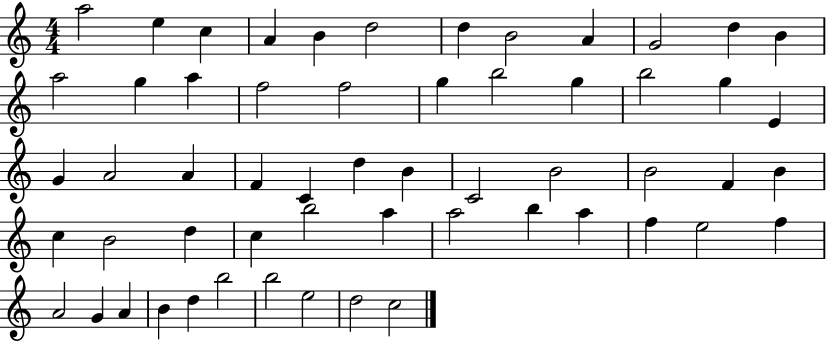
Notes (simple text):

A5/h E5/q C5/q A4/q B4/q D5/h D5/q B4/h A4/q G4/h D5/q B4/q A5/h G5/q A5/q F5/h F5/h G5/q B5/h G5/q B5/h G5/q E4/q G4/q A4/h A4/q F4/q C4/q D5/q B4/q C4/h B4/h B4/h F4/q B4/q C5/q B4/h D5/q C5/q B5/h A5/q A5/h B5/q A5/q F5/q E5/h F5/q A4/h G4/q A4/q B4/q D5/q B5/h B5/h E5/h D5/h C5/h